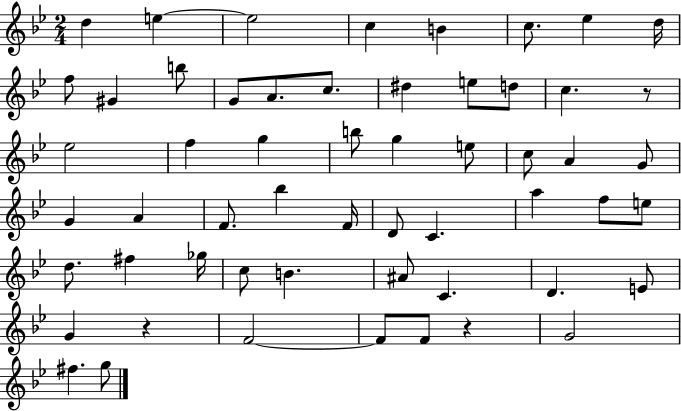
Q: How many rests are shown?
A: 3